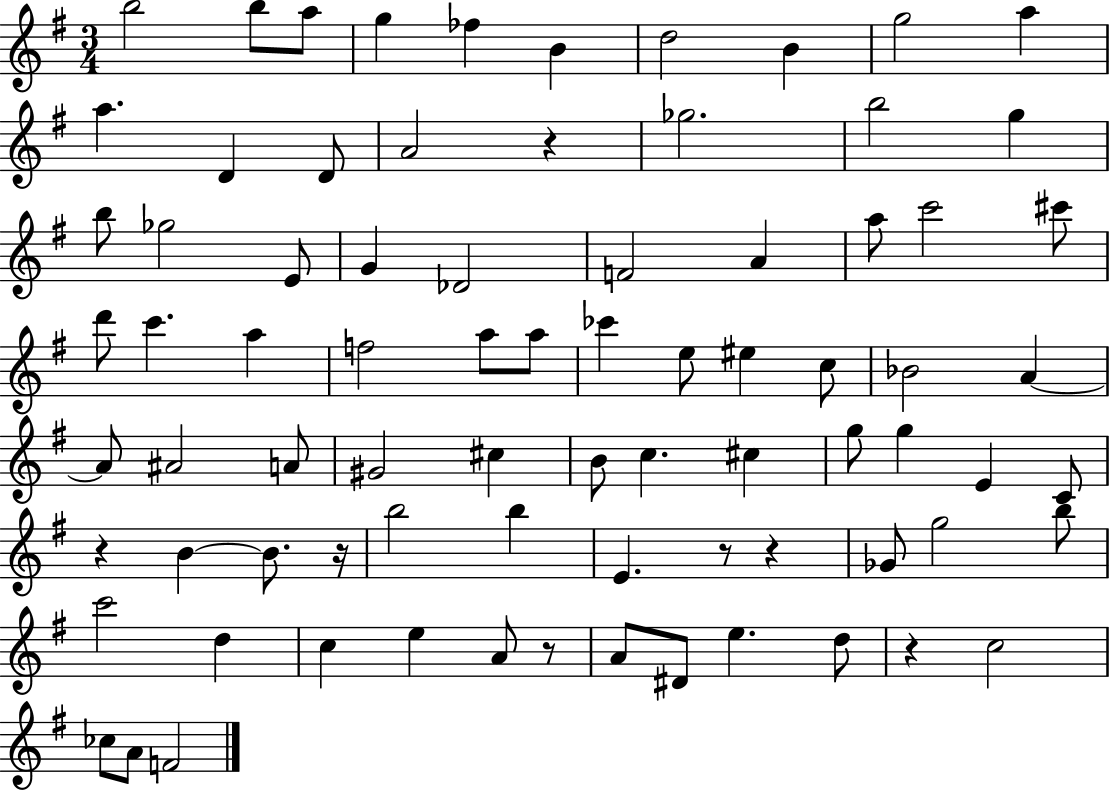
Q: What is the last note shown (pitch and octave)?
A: F4